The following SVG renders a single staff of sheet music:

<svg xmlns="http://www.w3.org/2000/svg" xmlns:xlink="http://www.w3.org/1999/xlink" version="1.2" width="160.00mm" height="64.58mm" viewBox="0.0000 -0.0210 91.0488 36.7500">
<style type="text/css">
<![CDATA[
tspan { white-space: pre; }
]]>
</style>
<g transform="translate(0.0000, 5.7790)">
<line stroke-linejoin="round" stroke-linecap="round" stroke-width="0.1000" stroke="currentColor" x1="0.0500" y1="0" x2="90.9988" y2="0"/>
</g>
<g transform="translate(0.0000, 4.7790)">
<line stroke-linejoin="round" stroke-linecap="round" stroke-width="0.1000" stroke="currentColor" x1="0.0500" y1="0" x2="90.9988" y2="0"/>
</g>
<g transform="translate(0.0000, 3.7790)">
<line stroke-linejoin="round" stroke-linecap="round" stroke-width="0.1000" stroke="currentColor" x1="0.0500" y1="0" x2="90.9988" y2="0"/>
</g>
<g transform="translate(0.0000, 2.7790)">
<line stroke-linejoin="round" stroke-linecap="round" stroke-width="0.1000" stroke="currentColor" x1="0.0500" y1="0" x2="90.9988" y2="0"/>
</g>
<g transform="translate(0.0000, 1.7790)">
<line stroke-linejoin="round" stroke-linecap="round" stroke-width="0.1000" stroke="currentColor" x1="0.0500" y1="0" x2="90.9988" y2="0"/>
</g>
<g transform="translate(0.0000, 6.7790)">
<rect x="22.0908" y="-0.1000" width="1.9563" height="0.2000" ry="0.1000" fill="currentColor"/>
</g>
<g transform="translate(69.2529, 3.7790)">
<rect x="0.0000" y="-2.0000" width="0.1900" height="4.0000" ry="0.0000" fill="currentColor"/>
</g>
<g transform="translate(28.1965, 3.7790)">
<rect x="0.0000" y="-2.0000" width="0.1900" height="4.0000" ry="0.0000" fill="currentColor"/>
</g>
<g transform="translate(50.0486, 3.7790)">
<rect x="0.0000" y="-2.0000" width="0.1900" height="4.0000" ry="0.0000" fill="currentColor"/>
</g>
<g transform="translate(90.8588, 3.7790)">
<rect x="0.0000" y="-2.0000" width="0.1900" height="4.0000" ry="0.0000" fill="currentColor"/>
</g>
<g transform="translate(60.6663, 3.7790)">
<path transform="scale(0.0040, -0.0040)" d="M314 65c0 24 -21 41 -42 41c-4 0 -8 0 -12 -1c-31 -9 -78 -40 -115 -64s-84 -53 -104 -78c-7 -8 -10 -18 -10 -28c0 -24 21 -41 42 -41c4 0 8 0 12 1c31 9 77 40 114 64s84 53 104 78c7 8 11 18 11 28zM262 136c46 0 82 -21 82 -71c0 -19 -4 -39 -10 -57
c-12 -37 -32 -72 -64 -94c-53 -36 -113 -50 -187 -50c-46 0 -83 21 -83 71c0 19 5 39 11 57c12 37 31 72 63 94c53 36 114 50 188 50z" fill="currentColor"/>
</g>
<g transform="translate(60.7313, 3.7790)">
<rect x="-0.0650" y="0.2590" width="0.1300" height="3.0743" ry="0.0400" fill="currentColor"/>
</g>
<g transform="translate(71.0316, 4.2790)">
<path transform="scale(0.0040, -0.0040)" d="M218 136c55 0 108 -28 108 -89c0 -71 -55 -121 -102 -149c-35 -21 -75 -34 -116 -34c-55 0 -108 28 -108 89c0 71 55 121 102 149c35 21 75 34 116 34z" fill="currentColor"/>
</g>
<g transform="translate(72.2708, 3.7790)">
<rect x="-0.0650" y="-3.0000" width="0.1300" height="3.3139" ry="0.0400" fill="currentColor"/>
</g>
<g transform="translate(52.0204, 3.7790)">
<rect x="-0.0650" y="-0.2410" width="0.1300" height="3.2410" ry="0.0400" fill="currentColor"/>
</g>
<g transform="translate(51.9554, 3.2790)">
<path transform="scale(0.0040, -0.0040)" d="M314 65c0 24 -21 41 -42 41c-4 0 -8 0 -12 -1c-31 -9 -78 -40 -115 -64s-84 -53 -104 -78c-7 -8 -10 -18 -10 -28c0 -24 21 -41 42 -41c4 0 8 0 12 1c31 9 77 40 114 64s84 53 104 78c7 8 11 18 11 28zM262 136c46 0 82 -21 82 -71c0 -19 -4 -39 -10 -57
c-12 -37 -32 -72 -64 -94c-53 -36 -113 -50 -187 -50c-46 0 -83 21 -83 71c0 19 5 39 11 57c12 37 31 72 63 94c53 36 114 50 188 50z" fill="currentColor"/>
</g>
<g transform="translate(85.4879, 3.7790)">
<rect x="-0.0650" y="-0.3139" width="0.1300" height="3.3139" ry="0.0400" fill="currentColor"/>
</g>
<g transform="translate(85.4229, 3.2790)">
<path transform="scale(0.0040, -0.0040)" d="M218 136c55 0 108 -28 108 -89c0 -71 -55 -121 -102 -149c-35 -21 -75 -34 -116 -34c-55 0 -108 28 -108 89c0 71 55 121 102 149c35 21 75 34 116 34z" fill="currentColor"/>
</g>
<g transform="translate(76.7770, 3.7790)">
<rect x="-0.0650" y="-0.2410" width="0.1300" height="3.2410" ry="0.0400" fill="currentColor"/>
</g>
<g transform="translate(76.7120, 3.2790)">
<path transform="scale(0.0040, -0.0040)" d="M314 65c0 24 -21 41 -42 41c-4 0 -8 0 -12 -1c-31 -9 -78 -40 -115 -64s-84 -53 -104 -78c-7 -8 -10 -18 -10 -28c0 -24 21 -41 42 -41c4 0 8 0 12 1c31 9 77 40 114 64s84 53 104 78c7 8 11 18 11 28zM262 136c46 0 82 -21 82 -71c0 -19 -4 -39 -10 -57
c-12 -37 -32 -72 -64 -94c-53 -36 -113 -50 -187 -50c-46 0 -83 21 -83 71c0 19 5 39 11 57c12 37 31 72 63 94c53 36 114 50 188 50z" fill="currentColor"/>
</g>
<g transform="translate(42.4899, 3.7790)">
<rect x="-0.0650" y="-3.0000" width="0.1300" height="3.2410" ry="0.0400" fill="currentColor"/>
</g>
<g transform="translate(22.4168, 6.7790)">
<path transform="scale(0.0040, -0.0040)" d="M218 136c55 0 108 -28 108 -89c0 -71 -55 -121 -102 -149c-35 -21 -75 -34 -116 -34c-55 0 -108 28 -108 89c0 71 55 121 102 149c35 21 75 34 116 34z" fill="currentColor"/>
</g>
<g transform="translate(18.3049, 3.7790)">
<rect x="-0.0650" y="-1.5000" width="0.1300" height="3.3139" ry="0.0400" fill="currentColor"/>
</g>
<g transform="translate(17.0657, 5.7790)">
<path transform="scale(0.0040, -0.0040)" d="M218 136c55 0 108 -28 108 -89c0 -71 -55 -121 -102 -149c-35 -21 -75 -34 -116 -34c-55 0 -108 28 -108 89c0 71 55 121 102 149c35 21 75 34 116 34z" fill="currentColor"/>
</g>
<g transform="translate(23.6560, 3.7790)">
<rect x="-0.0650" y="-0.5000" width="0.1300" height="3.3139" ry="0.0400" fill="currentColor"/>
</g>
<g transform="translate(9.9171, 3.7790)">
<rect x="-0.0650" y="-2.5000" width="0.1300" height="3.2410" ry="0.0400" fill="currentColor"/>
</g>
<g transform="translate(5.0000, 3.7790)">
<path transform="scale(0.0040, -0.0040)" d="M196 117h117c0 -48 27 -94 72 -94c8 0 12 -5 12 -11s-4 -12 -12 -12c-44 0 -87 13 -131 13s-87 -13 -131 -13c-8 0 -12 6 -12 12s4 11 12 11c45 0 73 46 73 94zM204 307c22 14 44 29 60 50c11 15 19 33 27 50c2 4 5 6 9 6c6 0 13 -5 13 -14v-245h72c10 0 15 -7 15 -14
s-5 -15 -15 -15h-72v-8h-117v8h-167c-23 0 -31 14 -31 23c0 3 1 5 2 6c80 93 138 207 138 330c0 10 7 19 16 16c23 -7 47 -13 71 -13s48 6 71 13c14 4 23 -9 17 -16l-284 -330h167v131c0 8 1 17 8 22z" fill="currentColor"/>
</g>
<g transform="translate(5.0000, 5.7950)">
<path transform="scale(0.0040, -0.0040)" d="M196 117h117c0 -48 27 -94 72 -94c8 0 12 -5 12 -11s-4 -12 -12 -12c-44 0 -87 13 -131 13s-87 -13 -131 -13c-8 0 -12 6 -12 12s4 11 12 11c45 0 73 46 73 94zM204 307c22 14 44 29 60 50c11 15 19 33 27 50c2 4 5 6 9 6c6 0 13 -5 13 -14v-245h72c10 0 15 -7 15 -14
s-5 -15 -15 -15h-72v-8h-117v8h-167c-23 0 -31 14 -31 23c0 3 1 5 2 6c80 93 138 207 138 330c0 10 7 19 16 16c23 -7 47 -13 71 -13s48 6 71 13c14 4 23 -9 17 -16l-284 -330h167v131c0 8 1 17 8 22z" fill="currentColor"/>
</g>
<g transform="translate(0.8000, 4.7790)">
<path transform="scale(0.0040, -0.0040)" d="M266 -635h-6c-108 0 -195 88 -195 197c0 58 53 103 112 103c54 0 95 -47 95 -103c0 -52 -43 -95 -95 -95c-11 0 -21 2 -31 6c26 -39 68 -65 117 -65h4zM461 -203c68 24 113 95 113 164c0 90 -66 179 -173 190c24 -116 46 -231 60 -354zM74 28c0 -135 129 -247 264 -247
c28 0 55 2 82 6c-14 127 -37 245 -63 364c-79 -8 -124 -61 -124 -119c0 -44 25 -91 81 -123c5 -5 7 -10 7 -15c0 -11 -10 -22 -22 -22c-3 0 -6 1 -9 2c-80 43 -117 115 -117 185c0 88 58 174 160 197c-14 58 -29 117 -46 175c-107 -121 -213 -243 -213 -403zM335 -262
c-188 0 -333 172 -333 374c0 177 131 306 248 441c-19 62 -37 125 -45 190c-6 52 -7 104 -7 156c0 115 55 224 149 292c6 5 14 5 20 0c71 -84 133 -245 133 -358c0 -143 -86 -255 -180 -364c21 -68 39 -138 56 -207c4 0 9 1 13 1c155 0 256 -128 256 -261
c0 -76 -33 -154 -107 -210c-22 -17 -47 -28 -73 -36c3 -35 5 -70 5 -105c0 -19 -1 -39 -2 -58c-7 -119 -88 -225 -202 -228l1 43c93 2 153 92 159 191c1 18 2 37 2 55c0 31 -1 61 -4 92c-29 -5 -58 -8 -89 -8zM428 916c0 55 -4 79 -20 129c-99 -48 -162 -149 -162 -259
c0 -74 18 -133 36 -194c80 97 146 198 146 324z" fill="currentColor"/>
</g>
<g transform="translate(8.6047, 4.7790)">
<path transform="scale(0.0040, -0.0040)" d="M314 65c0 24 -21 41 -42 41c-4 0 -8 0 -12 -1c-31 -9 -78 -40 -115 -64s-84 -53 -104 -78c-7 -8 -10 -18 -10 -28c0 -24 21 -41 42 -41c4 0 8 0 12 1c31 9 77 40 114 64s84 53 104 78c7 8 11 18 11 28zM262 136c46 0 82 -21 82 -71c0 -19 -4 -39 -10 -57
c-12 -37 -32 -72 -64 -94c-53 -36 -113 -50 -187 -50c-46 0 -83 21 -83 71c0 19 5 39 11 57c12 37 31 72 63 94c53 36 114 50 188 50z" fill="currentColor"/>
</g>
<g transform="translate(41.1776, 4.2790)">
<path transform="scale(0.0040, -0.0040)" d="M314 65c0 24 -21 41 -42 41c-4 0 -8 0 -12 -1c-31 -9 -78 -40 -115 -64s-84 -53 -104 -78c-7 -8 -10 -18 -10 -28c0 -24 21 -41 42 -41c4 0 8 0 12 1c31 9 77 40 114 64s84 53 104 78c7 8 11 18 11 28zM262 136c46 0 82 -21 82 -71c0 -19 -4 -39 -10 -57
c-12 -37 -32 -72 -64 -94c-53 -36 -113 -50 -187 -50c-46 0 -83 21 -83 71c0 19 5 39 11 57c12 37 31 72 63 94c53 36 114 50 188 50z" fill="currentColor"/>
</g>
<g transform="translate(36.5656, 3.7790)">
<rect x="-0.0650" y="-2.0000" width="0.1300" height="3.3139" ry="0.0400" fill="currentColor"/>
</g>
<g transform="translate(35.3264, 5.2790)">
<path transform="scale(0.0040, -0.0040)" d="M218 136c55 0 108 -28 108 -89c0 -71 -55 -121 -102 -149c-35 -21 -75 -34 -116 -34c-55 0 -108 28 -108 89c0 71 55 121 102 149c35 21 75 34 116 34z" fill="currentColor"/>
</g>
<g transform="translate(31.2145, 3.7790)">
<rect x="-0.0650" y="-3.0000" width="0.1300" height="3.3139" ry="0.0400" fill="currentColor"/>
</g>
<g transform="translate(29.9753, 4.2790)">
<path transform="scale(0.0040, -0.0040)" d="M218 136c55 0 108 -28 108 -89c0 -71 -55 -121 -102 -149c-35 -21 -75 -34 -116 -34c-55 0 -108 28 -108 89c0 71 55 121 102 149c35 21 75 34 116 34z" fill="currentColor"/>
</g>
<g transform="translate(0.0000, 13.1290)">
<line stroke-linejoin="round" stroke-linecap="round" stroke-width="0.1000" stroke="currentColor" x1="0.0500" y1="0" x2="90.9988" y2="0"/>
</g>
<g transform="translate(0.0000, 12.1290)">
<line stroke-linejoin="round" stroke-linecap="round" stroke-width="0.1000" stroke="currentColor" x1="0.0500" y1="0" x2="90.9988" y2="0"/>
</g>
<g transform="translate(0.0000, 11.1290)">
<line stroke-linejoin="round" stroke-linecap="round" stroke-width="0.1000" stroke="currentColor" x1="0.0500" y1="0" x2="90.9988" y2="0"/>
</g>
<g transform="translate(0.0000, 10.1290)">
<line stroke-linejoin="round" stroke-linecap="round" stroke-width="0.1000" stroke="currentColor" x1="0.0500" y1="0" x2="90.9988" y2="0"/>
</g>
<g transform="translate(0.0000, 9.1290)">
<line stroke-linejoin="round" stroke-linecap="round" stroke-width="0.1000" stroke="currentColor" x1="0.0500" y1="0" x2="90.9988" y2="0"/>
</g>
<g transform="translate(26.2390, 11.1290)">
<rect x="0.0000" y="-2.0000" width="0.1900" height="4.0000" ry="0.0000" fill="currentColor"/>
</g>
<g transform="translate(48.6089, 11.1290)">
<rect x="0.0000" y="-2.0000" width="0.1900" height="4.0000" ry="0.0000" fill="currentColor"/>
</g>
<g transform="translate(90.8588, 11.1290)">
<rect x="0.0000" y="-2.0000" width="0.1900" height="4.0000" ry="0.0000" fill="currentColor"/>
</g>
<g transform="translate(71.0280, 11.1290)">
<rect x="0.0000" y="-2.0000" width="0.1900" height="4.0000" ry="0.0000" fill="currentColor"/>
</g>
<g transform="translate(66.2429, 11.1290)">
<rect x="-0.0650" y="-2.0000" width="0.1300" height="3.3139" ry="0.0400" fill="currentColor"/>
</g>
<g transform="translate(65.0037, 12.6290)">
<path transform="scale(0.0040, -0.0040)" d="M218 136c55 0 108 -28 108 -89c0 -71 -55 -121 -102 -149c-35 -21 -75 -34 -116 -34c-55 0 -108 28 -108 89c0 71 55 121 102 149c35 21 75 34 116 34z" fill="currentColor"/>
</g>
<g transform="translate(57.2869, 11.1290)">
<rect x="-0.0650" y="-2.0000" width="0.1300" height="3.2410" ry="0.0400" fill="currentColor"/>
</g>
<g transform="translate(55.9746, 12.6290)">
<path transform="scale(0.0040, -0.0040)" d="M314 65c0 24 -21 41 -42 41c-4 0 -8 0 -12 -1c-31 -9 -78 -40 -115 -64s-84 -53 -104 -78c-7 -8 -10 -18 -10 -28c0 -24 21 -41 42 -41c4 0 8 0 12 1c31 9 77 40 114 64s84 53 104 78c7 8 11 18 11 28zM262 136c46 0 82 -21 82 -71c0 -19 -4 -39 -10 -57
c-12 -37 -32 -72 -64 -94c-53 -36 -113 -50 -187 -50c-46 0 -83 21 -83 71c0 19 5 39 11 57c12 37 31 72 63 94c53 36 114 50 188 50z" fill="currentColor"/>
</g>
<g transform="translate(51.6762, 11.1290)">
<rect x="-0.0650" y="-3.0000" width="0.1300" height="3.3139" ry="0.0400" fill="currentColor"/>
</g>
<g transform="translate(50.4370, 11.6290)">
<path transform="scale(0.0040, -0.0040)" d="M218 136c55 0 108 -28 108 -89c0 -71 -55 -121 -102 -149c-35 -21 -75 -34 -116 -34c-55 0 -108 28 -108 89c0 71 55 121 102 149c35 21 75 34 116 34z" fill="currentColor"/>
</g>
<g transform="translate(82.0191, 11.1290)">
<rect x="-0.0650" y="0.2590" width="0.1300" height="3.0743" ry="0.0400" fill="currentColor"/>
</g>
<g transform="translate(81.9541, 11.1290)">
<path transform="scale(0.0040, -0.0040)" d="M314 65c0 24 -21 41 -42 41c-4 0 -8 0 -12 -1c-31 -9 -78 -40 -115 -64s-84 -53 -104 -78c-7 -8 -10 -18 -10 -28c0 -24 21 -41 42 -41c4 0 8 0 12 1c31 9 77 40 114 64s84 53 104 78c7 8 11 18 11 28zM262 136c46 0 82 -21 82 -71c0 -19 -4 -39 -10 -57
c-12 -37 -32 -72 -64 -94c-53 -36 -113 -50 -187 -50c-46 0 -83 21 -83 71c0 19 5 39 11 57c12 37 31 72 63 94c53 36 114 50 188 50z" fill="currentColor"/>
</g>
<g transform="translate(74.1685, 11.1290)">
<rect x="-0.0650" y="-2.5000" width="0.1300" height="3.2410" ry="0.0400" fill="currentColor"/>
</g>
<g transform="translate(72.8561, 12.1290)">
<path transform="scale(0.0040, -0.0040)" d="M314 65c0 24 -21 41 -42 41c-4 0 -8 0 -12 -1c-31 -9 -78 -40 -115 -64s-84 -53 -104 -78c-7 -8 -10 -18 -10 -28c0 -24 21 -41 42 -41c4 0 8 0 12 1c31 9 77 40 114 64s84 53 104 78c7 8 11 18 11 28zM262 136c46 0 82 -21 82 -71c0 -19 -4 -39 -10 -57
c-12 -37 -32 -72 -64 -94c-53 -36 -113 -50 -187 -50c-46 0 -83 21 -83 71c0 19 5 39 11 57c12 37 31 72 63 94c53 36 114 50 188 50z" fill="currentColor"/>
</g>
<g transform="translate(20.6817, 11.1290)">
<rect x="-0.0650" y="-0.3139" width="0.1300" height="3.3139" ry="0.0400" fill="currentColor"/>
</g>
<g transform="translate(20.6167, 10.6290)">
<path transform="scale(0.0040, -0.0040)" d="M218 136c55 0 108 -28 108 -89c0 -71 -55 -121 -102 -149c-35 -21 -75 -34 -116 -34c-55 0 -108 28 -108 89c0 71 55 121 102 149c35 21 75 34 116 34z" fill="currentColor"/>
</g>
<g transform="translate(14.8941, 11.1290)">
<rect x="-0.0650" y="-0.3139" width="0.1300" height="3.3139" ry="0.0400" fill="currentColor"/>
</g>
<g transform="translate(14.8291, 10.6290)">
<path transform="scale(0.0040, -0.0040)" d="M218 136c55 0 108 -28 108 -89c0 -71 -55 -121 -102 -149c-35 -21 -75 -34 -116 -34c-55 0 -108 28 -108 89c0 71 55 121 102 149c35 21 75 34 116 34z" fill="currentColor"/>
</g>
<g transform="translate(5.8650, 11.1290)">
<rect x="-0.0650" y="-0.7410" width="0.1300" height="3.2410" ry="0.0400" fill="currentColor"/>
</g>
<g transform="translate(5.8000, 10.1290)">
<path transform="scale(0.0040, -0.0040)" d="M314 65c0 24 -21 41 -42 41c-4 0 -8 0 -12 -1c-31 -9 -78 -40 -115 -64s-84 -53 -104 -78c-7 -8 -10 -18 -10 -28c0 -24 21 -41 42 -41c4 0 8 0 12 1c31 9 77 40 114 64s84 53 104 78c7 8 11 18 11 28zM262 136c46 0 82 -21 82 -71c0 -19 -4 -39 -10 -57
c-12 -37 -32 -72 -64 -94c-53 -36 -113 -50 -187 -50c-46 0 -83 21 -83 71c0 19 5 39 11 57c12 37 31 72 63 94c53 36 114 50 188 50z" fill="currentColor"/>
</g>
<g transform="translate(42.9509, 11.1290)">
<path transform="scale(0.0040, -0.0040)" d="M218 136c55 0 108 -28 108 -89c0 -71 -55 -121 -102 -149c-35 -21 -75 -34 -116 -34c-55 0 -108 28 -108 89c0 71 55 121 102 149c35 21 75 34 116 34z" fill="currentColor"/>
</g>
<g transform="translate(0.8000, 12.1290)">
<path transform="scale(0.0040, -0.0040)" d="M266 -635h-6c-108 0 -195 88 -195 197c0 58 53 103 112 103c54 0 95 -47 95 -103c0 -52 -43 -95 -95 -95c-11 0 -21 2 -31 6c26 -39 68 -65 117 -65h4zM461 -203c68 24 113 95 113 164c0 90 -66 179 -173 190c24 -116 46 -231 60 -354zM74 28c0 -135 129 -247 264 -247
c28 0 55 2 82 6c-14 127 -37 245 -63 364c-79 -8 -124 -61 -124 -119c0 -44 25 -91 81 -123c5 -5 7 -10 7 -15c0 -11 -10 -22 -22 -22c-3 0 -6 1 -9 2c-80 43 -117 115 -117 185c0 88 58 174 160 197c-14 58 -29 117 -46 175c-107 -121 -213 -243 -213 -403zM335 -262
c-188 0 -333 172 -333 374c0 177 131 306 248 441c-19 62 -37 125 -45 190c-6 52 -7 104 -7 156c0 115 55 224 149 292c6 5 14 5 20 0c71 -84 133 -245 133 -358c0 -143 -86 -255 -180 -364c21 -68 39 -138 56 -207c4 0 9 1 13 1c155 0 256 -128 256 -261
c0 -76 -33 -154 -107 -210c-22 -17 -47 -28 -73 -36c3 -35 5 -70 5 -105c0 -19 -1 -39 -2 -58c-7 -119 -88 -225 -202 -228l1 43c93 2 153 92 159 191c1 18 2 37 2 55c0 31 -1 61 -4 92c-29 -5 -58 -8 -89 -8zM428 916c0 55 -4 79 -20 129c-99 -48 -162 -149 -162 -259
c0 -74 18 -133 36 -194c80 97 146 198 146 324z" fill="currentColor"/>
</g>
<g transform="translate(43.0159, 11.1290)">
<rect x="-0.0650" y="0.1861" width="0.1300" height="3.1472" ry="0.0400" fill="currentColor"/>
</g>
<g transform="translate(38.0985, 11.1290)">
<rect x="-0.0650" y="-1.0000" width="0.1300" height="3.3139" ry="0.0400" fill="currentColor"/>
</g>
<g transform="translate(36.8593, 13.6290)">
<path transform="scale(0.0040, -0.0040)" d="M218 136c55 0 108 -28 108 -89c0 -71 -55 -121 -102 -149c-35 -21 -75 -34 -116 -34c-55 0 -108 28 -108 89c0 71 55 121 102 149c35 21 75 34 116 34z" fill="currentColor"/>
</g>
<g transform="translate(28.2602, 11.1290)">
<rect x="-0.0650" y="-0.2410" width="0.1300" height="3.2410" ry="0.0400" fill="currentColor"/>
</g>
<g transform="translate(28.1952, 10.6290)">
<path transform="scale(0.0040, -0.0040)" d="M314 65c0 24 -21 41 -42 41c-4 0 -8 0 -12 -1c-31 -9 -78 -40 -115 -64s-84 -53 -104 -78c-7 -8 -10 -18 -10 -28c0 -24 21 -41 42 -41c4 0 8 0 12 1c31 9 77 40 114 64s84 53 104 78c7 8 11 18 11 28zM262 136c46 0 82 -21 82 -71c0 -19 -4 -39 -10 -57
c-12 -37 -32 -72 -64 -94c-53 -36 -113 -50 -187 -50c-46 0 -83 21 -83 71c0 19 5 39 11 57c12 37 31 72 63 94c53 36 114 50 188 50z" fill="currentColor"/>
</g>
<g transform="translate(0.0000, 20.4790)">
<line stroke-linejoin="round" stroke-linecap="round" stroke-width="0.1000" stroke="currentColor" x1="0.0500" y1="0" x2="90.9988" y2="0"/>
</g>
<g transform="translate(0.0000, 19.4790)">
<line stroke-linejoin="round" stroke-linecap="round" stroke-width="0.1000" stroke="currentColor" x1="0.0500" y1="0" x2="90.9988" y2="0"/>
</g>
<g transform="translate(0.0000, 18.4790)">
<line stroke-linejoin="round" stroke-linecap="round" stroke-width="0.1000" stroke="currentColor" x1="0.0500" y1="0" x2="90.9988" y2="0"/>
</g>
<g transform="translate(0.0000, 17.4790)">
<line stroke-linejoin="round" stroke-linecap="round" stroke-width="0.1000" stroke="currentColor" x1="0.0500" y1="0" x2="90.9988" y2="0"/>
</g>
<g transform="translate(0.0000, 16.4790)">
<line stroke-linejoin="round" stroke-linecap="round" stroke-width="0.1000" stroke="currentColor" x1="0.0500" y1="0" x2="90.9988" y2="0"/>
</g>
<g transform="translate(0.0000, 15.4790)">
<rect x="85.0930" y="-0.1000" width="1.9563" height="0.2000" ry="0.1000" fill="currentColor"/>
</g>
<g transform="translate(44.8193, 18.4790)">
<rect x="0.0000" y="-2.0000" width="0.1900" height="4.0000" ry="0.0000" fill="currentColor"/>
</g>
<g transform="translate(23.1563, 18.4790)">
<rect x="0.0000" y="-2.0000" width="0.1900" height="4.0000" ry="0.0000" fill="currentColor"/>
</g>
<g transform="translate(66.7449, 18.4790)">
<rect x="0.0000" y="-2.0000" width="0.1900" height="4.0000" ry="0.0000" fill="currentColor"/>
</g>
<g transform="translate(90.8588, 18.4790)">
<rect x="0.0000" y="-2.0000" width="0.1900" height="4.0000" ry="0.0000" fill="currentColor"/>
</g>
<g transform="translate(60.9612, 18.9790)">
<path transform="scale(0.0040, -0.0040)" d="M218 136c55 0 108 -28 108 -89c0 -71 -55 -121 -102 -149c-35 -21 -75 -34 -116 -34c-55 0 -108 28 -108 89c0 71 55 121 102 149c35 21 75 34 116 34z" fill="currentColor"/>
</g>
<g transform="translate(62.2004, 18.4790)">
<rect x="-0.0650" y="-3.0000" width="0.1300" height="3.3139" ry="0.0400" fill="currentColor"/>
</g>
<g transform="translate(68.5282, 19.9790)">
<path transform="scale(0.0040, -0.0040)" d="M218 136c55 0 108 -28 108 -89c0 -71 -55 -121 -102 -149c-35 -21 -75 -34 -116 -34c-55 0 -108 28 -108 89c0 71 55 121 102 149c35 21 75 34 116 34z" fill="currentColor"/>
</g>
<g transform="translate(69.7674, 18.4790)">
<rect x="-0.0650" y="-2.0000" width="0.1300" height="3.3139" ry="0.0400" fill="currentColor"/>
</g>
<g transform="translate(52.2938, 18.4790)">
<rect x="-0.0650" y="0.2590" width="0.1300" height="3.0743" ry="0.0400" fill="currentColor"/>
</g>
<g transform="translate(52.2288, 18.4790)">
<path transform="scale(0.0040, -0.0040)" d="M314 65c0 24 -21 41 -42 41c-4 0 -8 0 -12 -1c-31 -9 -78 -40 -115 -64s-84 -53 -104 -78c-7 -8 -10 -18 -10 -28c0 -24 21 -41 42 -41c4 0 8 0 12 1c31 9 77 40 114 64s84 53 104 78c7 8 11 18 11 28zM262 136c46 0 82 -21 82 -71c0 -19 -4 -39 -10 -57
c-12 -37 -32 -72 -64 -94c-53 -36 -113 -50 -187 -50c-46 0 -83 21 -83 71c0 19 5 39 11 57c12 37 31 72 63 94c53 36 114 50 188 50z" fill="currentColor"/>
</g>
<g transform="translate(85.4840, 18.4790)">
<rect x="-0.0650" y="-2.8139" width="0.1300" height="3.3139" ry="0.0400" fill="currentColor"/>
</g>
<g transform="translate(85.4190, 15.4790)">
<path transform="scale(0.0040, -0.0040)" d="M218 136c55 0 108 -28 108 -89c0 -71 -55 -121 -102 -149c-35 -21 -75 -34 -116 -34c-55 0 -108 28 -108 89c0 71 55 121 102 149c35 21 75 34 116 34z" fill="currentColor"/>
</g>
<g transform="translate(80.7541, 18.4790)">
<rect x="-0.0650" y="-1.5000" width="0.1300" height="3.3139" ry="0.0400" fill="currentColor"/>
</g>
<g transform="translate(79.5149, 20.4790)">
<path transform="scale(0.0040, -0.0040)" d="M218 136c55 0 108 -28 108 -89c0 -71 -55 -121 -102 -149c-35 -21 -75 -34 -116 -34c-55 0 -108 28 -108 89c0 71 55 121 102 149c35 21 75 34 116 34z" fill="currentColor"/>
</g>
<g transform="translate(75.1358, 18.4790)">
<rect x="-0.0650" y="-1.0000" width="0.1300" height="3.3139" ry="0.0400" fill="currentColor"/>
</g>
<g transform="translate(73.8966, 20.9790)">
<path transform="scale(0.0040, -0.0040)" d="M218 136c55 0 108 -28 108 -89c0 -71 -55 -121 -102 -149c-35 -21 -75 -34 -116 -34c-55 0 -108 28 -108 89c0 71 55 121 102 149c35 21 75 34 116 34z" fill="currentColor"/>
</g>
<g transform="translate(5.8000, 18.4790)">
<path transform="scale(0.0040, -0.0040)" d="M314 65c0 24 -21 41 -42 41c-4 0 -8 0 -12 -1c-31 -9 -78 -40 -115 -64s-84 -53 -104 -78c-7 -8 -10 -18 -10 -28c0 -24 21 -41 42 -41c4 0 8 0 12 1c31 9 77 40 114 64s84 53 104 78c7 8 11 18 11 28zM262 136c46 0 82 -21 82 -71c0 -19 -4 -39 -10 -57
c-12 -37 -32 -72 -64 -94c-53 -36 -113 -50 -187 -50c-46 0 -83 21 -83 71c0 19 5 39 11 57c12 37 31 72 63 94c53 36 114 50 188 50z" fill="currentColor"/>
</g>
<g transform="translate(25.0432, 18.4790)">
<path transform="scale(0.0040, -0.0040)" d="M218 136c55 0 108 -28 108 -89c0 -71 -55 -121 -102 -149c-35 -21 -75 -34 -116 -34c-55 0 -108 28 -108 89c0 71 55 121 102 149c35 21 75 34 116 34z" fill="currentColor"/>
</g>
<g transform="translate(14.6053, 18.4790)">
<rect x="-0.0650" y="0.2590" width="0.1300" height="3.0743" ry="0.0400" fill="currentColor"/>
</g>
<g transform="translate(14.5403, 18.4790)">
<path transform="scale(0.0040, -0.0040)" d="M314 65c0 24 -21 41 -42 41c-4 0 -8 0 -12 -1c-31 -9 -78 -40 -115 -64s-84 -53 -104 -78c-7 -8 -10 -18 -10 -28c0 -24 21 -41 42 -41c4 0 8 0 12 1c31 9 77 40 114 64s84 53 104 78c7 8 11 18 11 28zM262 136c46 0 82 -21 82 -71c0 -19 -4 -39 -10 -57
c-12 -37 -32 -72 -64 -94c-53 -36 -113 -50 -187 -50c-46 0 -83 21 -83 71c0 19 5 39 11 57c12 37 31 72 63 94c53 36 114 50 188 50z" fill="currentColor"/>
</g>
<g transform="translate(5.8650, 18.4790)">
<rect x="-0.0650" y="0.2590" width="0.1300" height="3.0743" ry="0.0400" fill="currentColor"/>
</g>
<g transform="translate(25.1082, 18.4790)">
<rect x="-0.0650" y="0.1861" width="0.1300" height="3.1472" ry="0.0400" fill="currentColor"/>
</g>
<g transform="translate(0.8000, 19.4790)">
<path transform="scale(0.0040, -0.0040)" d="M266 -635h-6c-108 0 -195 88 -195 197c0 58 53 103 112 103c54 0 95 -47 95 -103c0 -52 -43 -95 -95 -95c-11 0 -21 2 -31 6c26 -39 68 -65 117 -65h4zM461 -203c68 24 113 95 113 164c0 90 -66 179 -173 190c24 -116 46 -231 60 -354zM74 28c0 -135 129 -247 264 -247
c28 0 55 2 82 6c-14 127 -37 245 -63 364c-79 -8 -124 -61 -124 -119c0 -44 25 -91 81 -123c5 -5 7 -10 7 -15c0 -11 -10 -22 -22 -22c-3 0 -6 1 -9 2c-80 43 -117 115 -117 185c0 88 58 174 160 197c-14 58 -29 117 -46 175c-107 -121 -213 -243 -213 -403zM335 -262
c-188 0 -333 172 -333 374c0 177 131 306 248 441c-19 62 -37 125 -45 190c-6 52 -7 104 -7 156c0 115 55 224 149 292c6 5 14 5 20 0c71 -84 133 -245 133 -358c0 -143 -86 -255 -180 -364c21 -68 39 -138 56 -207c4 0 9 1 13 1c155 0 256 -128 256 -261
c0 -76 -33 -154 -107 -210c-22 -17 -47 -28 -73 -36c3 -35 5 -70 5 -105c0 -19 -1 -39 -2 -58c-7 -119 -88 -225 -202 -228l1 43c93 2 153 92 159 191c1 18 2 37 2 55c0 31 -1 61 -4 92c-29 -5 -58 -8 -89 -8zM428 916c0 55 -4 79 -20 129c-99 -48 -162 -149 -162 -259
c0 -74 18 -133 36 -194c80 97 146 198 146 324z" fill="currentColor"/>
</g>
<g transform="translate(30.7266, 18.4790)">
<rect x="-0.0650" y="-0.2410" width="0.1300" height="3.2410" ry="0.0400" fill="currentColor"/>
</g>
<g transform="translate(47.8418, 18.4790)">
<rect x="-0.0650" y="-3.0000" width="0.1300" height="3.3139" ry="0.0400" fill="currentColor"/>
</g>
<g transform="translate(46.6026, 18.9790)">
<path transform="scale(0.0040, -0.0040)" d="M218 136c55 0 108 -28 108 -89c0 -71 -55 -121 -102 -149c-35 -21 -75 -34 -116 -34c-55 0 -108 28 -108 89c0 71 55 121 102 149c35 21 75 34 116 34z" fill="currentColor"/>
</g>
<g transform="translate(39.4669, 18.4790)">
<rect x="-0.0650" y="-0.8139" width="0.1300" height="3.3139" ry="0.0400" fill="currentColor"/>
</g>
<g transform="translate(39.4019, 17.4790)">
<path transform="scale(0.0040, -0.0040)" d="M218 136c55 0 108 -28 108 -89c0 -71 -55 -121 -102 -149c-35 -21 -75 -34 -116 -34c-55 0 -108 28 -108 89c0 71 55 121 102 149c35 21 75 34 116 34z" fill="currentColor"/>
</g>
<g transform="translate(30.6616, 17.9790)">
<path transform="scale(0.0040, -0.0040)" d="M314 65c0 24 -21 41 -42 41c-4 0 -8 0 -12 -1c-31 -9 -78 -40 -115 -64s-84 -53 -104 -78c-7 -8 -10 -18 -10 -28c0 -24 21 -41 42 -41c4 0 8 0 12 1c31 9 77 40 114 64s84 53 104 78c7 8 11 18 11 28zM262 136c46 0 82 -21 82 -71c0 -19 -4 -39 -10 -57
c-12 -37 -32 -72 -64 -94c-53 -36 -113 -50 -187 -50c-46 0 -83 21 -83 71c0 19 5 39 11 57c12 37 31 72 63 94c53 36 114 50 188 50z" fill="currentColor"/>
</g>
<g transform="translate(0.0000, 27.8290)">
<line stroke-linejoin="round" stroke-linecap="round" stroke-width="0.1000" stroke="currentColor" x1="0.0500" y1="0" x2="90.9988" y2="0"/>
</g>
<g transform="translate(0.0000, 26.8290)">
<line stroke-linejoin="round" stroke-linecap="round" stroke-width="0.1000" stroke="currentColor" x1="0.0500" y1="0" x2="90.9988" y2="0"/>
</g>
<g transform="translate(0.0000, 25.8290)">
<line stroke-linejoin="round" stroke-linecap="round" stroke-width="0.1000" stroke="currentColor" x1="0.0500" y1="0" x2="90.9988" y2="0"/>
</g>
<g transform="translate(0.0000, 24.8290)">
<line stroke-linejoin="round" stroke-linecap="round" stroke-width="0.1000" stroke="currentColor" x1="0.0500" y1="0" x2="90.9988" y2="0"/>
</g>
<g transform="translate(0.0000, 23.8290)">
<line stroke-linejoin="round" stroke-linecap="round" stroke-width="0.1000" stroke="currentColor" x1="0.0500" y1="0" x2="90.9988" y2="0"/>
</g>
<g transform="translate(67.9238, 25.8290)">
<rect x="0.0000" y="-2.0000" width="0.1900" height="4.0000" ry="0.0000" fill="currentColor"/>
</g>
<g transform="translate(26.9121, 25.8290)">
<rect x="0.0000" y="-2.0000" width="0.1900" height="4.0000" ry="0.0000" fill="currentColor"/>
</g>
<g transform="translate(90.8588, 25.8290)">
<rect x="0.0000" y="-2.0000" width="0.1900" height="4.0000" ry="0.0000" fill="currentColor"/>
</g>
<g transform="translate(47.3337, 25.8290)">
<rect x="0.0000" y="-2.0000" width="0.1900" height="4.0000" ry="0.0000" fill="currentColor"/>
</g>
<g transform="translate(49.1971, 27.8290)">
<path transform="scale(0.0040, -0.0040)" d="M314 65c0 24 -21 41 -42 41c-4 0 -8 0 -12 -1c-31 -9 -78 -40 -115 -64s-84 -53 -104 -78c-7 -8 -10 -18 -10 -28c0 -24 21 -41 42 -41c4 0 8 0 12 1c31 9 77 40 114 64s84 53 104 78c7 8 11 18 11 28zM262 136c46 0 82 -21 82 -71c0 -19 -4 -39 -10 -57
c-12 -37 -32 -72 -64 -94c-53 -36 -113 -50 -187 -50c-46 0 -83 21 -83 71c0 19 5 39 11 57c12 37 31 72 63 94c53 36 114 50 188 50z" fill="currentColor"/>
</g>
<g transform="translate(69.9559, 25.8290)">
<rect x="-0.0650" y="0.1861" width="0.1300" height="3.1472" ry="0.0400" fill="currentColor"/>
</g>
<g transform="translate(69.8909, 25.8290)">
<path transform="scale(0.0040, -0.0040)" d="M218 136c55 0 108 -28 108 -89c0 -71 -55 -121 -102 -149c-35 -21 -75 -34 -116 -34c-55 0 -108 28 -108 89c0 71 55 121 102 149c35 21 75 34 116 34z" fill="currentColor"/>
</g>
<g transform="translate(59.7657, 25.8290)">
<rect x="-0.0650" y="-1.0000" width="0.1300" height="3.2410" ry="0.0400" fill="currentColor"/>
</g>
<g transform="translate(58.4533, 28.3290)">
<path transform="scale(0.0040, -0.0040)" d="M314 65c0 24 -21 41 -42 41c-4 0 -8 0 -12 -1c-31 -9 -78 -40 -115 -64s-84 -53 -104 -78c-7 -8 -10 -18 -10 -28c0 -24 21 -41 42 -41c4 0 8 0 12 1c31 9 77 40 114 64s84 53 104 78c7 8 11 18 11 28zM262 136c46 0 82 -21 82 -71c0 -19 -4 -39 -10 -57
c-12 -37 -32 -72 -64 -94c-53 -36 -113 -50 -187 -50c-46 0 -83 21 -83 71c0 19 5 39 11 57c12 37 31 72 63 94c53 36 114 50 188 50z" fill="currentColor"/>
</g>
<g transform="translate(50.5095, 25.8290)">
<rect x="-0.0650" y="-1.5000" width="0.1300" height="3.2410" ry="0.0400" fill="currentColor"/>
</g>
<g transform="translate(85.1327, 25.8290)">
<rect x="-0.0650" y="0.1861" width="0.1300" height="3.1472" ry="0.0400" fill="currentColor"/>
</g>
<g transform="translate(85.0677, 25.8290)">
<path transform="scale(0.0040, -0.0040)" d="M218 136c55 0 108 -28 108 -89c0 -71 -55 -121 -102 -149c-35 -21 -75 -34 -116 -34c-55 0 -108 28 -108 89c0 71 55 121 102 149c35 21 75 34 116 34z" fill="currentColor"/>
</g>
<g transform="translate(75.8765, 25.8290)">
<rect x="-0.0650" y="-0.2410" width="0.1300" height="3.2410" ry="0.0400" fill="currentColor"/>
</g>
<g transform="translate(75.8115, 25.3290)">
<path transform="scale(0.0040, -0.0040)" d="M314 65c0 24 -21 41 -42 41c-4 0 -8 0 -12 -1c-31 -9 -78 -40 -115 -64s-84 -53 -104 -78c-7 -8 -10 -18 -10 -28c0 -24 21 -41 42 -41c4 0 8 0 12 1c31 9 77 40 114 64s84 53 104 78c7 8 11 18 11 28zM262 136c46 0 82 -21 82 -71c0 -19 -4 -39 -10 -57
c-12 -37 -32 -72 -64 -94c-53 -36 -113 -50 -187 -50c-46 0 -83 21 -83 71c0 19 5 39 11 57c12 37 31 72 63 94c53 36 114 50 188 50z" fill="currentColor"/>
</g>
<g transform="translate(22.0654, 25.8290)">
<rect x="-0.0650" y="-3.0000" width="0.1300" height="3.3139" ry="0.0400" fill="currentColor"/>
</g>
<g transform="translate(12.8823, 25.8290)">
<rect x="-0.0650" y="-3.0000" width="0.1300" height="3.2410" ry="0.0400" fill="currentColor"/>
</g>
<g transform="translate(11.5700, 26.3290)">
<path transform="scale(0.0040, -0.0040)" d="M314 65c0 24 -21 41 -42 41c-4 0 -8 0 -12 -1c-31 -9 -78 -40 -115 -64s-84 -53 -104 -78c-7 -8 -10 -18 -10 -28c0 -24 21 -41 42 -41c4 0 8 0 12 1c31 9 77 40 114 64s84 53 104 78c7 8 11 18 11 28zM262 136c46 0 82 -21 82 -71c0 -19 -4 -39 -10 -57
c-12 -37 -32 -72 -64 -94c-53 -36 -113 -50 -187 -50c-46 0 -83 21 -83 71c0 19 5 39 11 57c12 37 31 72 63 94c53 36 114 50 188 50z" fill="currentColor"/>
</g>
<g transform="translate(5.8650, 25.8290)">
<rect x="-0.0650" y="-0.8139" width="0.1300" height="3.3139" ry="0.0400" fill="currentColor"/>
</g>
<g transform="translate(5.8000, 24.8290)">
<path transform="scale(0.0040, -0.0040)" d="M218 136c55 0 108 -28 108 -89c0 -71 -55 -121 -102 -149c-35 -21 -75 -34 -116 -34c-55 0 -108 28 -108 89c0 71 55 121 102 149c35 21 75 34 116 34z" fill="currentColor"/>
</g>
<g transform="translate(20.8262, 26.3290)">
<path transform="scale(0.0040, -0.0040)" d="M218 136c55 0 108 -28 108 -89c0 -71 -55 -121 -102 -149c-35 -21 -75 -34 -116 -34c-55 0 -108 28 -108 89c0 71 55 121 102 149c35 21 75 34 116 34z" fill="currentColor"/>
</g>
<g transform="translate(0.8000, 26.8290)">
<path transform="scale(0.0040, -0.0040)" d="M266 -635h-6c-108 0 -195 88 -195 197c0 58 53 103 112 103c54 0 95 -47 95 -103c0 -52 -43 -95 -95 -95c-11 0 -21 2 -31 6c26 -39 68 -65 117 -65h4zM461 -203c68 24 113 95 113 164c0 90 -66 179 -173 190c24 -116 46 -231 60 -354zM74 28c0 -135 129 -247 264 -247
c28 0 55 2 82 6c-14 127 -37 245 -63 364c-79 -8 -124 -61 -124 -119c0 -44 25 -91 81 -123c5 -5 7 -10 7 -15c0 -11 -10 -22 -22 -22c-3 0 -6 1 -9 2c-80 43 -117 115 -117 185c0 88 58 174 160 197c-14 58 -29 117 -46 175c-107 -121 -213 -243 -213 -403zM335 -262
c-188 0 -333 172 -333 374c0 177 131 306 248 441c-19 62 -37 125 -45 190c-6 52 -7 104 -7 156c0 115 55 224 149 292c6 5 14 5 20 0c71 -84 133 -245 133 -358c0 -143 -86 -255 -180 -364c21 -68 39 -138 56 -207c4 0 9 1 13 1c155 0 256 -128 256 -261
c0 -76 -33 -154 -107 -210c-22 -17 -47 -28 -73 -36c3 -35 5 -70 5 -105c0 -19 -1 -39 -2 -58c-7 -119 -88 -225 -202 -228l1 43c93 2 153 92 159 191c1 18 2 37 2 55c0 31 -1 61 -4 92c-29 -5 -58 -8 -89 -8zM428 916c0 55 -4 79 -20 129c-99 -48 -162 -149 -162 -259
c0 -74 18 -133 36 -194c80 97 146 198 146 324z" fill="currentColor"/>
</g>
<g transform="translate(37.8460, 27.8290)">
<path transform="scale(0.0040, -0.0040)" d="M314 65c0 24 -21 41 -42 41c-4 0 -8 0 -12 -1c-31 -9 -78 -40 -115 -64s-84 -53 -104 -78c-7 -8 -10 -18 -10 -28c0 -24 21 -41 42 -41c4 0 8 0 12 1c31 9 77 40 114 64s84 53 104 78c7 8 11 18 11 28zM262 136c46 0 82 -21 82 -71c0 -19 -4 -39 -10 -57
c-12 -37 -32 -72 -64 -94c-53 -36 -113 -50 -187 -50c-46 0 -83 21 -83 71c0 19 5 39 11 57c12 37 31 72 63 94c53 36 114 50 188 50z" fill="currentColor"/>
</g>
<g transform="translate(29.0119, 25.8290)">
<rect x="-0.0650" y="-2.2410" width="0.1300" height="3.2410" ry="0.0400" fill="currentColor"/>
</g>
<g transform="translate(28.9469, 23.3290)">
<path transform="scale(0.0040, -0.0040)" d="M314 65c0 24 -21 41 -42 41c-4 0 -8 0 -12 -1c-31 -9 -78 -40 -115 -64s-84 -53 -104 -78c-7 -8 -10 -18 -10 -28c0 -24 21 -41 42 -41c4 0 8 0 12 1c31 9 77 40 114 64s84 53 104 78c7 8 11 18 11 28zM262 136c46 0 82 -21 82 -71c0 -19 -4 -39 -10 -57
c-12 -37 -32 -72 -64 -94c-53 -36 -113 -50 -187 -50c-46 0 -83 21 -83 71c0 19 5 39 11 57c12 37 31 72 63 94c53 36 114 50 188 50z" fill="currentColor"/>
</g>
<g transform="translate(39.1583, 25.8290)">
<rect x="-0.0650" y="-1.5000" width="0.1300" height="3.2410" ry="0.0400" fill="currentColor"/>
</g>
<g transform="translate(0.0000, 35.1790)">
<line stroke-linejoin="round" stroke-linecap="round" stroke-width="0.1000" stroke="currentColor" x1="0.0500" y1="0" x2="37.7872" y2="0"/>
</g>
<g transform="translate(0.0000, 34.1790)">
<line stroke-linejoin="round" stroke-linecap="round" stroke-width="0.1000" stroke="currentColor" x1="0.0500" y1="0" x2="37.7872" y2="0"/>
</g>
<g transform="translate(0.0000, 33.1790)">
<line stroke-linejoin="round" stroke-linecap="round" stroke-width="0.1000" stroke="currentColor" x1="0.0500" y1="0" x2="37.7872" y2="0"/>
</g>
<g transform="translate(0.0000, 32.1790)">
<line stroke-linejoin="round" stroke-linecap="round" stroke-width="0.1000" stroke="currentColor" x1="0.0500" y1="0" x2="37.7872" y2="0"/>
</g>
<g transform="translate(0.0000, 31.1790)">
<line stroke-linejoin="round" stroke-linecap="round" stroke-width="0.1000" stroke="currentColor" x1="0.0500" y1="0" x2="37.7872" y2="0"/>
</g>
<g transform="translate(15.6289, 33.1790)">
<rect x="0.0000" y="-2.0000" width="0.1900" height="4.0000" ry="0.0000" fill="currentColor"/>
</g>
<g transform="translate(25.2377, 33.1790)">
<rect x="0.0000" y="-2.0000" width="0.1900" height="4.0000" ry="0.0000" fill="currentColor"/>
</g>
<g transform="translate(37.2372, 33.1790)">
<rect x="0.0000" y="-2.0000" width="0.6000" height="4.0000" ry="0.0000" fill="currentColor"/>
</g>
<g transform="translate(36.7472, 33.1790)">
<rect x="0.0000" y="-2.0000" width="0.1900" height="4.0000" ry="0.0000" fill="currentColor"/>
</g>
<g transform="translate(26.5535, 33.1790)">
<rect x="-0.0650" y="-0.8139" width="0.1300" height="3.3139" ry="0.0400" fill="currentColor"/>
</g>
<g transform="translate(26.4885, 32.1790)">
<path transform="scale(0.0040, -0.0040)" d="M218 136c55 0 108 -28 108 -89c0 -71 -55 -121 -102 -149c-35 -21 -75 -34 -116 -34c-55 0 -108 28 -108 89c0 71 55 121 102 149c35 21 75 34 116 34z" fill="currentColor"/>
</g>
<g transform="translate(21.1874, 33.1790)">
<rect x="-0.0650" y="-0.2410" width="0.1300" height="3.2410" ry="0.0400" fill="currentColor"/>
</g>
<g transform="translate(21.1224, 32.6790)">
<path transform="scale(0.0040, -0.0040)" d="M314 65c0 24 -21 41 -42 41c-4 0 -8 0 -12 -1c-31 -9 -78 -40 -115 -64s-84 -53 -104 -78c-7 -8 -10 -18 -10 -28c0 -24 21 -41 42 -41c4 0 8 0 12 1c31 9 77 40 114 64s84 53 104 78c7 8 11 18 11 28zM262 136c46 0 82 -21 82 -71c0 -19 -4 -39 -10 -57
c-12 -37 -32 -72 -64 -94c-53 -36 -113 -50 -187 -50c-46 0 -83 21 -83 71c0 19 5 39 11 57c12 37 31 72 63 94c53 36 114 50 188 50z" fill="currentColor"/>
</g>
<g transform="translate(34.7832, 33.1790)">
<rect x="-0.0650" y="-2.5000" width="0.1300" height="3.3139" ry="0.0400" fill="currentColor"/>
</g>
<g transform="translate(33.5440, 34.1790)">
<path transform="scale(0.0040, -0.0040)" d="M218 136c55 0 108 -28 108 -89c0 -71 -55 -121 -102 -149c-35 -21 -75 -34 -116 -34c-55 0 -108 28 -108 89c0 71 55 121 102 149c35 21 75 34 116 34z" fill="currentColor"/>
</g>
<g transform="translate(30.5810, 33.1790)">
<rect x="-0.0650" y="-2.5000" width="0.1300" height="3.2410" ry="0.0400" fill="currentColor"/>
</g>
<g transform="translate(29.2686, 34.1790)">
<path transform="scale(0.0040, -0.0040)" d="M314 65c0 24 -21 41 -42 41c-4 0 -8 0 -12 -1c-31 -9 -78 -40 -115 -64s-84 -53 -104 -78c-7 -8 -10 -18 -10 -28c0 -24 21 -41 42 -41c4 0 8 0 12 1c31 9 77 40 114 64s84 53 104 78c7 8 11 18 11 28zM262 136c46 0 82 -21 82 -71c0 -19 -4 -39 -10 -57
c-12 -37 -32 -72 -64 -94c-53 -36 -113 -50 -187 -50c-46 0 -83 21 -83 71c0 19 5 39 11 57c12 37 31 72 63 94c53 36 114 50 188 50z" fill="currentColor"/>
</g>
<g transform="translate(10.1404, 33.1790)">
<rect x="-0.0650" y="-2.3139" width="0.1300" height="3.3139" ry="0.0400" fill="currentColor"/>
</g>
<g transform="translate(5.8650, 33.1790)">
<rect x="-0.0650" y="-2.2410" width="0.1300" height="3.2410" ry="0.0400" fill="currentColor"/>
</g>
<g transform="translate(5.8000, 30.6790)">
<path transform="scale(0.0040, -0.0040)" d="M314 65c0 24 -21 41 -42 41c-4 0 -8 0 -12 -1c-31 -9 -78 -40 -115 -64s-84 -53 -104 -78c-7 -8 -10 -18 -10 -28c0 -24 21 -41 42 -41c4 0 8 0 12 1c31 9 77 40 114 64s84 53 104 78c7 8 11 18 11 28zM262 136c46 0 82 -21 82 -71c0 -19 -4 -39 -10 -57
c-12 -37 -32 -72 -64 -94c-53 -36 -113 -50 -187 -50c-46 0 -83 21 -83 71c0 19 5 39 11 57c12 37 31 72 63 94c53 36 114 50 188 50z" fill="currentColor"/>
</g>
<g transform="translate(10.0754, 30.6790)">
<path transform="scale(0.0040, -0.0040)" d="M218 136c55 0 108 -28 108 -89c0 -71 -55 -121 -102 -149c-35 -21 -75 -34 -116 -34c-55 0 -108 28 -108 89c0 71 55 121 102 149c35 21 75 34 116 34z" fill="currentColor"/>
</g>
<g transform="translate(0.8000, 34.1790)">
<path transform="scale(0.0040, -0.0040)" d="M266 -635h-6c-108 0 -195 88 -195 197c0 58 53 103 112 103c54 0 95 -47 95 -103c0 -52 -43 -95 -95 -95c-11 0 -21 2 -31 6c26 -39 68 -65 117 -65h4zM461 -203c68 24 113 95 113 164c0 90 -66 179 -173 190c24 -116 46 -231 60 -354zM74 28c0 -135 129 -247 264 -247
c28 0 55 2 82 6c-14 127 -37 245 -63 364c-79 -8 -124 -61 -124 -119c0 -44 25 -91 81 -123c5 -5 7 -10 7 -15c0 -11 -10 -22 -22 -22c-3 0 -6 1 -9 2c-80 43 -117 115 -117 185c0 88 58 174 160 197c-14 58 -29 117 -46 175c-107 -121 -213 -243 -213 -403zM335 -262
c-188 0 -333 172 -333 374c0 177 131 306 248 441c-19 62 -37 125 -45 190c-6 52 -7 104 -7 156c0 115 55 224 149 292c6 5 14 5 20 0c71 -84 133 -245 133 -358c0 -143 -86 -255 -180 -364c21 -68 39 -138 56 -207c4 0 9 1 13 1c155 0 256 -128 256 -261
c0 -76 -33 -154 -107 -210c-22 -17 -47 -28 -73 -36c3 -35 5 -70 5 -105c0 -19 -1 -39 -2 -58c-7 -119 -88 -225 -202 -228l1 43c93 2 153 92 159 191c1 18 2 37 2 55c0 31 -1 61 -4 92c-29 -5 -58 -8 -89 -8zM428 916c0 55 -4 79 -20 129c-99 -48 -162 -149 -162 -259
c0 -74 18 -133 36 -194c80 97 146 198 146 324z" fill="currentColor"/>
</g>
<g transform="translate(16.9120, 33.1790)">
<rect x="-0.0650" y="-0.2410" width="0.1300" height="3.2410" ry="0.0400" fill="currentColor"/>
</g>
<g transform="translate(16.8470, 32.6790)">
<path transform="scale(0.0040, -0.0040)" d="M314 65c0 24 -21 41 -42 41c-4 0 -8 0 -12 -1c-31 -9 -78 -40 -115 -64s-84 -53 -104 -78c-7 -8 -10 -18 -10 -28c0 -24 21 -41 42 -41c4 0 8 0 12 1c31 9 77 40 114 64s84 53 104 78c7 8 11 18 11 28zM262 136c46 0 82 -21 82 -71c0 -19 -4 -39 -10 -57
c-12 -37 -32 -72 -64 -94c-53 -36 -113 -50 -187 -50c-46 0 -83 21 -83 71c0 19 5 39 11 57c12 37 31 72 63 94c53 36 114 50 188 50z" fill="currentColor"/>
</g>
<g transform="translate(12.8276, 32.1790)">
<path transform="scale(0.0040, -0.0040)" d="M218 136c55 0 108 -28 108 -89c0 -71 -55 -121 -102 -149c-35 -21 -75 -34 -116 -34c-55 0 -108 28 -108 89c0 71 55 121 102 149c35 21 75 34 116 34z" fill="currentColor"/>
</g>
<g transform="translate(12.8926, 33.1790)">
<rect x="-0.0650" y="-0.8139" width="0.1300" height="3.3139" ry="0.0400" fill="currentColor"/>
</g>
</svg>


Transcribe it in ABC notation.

X:1
T:
M:4/4
L:1/8
K:C
G4 E2 C2 | A2 F2 A4 | c4 B4 | A2 c4 c2 |
d4 c2 c2 | c4 D2 B2 | A2 F4 F2 | G4 B4 |
B4 B4 | B2 c4 d2 | A2 B4 A2 | F2 D2 E2 a2 |
d2 A4 A2 | g4 E4 | E4 D4 | B2 c4 B2 |
g4 g2 d2 | c4 c4 | d2 G4 G2 |]